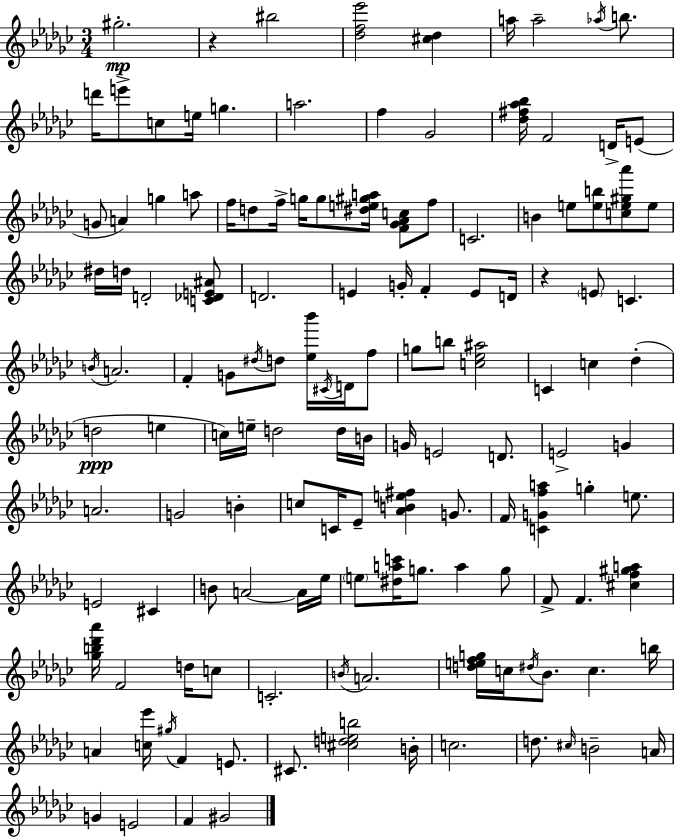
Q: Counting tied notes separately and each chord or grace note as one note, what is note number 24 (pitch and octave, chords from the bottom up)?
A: A5